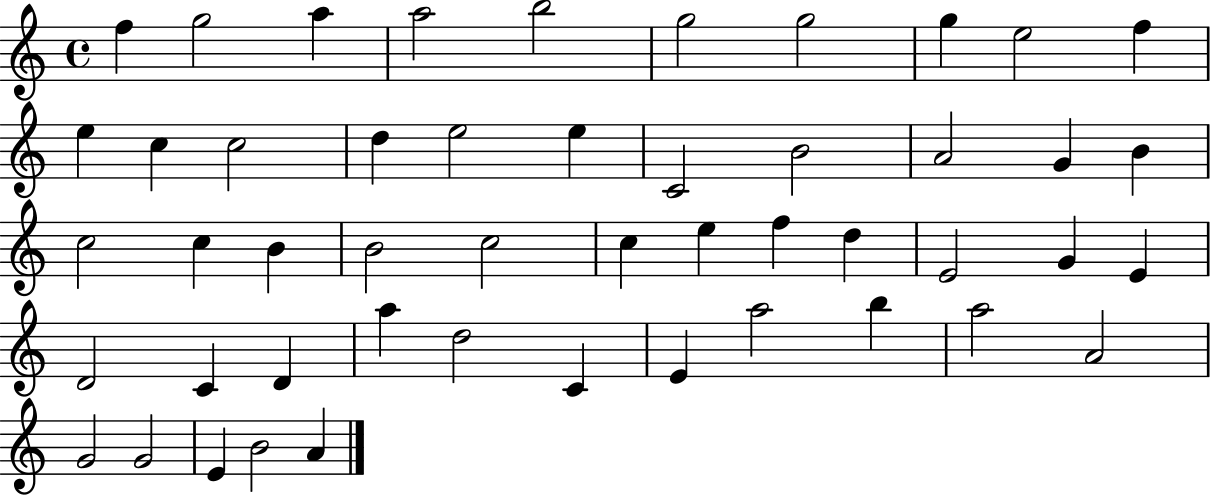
{
  \clef treble
  \time 4/4
  \defaultTimeSignature
  \key c \major
  f''4 g''2 a''4 | a''2 b''2 | g''2 g''2 | g''4 e''2 f''4 | \break e''4 c''4 c''2 | d''4 e''2 e''4 | c'2 b'2 | a'2 g'4 b'4 | \break c''2 c''4 b'4 | b'2 c''2 | c''4 e''4 f''4 d''4 | e'2 g'4 e'4 | \break d'2 c'4 d'4 | a''4 d''2 c'4 | e'4 a''2 b''4 | a''2 a'2 | \break g'2 g'2 | e'4 b'2 a'4 | \bar "|."
}